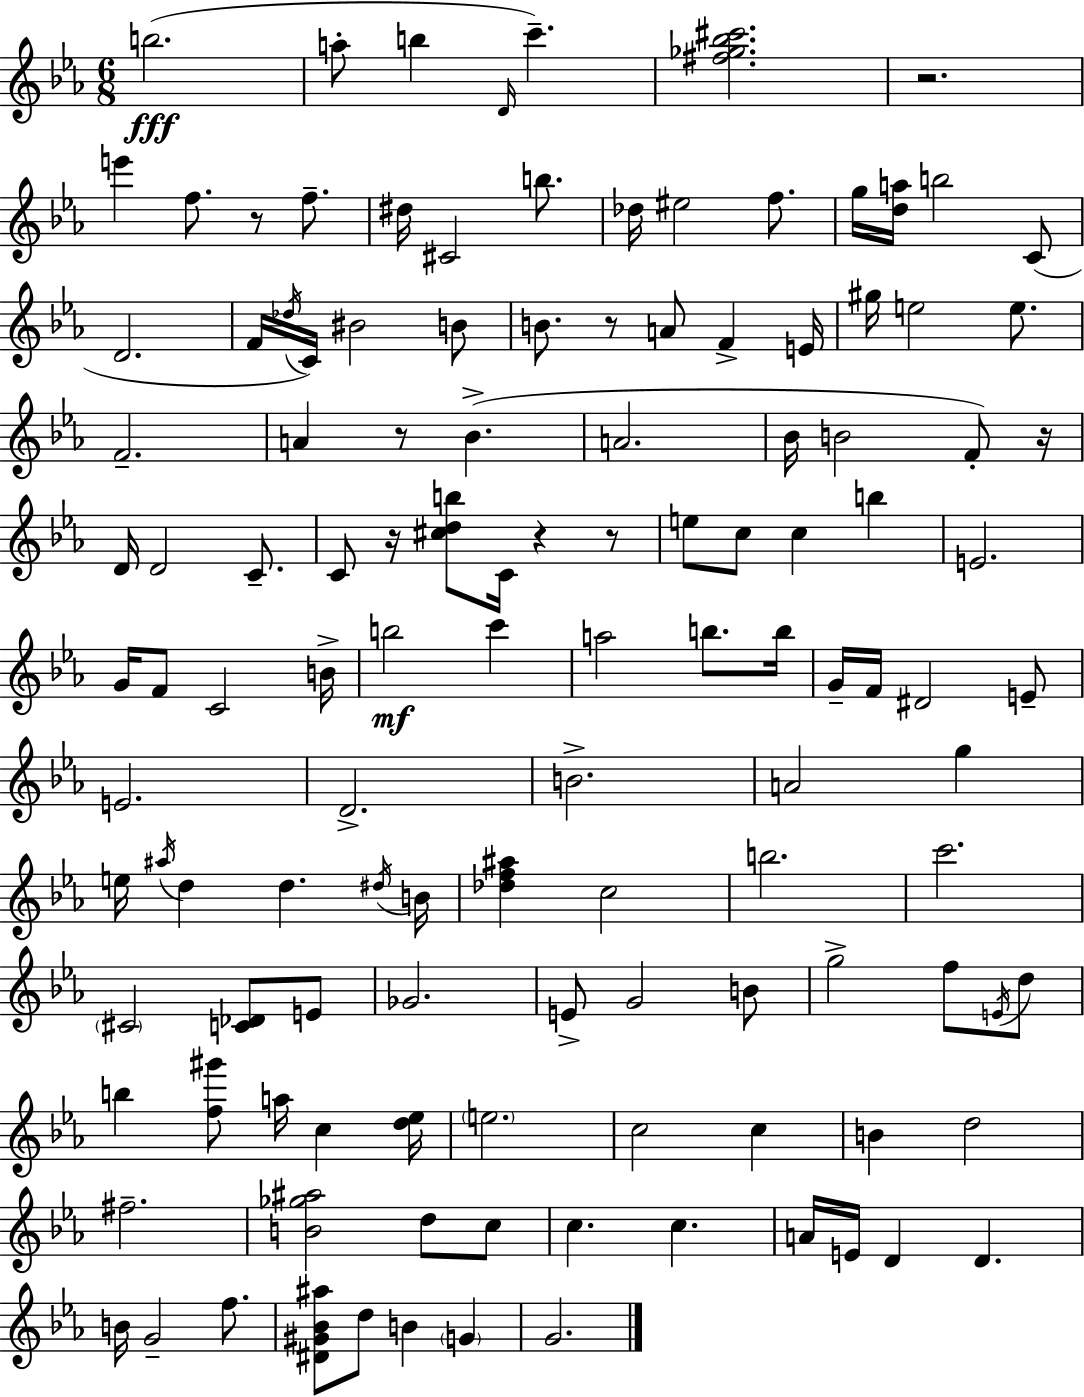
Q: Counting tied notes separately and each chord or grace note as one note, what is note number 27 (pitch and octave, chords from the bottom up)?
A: A4